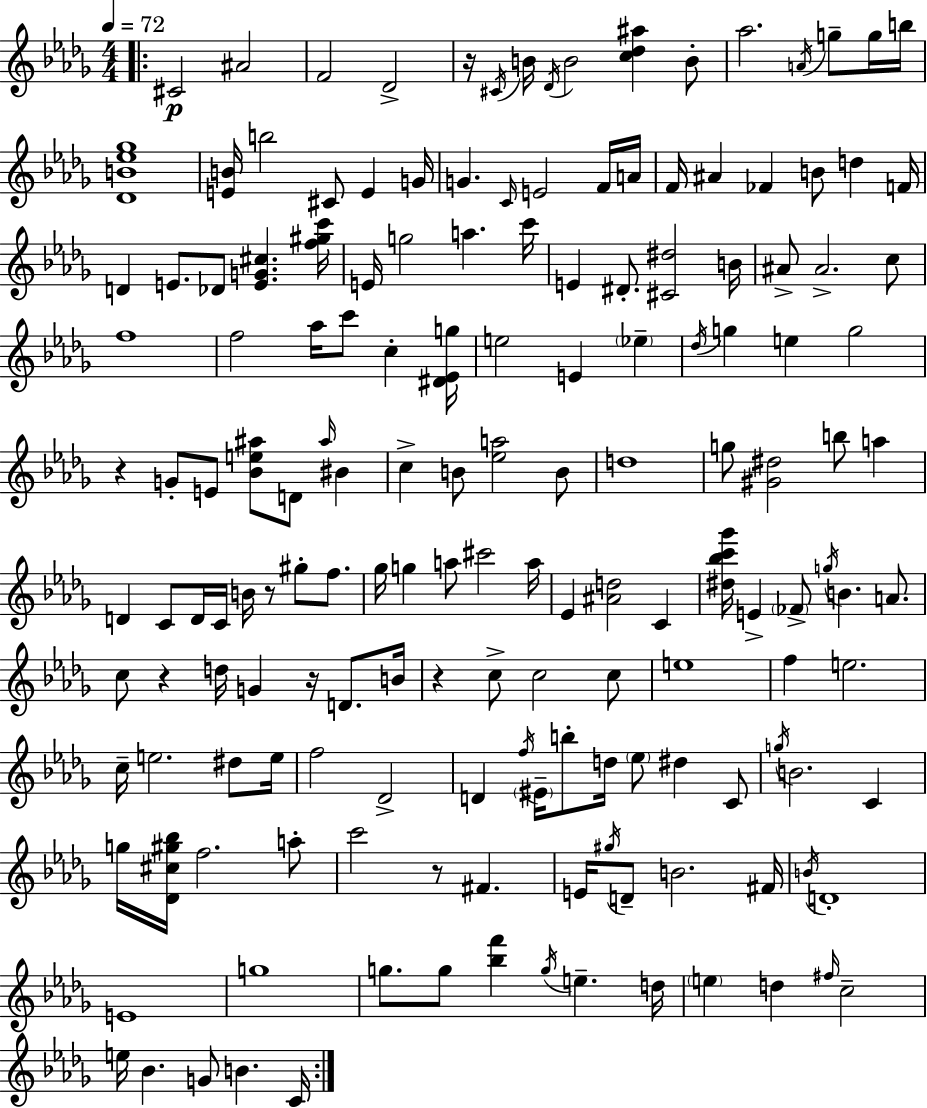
C#4/h A#4/h F4/h Db4/h R/s {C#4/s} B4/s {Db4/s} B4/h [C5,Db5,A#5]/q B4/e Ab5/h. {A4/s} G5/e G5/s B5/s [Db4,B4,Eb5,Gb5]/w [E4,B4]/s B5/h C#4/e E4/q G4/s G4/q. {C4/s} E4/h F4/s A4/s F4/s A#4/q Fb4/q B4/e D5/q F4/s D4/q E4/e. Db4/e [E4,G4,C#5]/q. [F5,G#5,C6]/s E4/s G5/h A5/q. C6/s E4/q D#4/e. [C#4,D#5]/h B4/s A#4/e A#4/h. C5/e F5/w F5/h Ab5/s C6/e C5/q [D#4,Eb4,G5]/s E5/h E4/q Eb5/q {Db5/s} G5/q E5/q G5/h R/q G4/e E4/e [Bb4,E5,A#5]/e D4/e {A#5/s} B#4/q C5/q B4/e [Eb5,A5]/h B4/e D5/w G5/e [G#4,D#5]/h B5/e A5/q D4/q C4/e D4/s C4/s B4/s R/e G#5/e F5/e. Gb5/s G5/q A5/e C#6/h A5/s Eb4/q [A#4,D5]/h C4/q [D#5,Bb5,C6,Gb6]/s E4/q Fb4/e {G5/s} B4/q. A4/e. C5/e R/q D5/s G4/q R/s D4/e. B4/s R/q C5/e C5/h C5/e E5/w F5/q E5/h. C5/s E5/h. D#5/e E5/s F5/h Db4/h D4/q {F5/s} E#4/s B5/e D5/s Eb5/e D#5/q C4/e {G5/s} B4/h. C4/q G5/s [Db4,C#5,G#5,Bb5]/s F5/h. A5/e C6/h R/e F#4/q. E4/s {G#5/s} D4/e B4/h. F#4/s {B4/s} D4/w E4/w G5/w G5/e. G5/e [Bb5,F6]/q {G5/s} E5/q. D5/s E5/q D5/q {F#5/s} C5/h E5/s Bb4/q. G4/e B4/q. C4/s